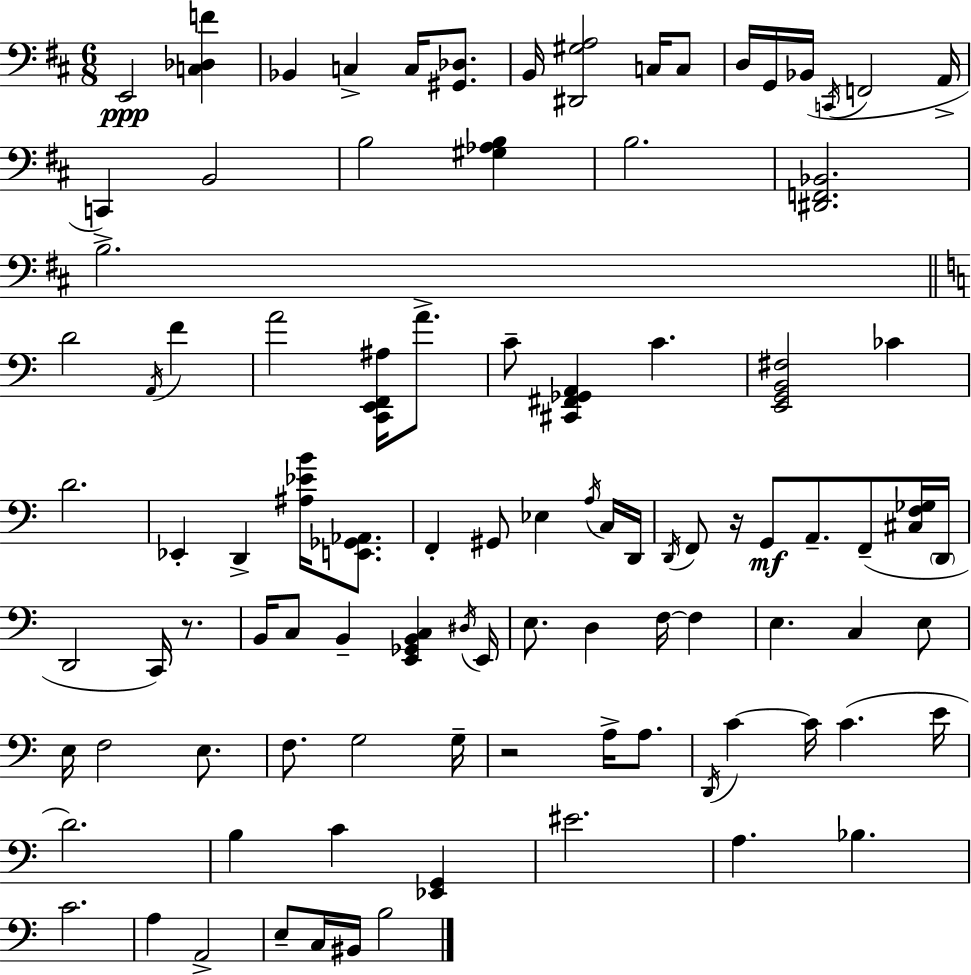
{
  \clef bass
  \numericTimeSignature
  \time 6/8
  \key d \major
  e,2\ppp <c des f'>4 | bes,4 c4-> c16 <gis, des>8. | b,16 <dis, gis a>2 c16 c8 | d16 g,16 bes,16( \acciaccatura { c,16 } f,2 a,16-> | \break c,4->) b,2 | b2 <gis aes b>4 | b2. | <dis, f, bes,>2. | \break b2. | \bar "||" \break \key c \major d'2 \acciaccatura { a,16 } f'4 | a'2 <c, e, f, ais>16 a'8.-> | c'8-- <cis, fis, ges, a,>4 c'4. | <e, g, b, fis>2 ces'4 | \break d'2. | ees,4-. d,4-> <ais ees' b'>16 <e, ges, aes,>8. | f,4-. gis,8 ees4 \acciaccatura { a16 } c16 d,16 | \acciaccatura { d,16 } f,8 r16 g,8\mf a,8.-- f,8--( <cis f ges>16 \parenthesize d,16 | \break d,2 c,16) r8. | b,16 c8 b,4-- <e, ges, b, c>4 \acciaccatura { dis16 } e,16 | e8. d4 f16~ f4 | e4. c4 e8 | \break e16 f2 e8. | f8. g2 g16-- | r2 a16-> a8. | \acciaccatura { d,16 } c'4~ c'16 c'4.( e'16 | \break d'2.) | b4 c'4 <ees, g,>4 | eis'2. | a4. bes4. | \break c'2. | a4 a,2-> | e8-- c16 bis,16 b2 | \bar "|."
}